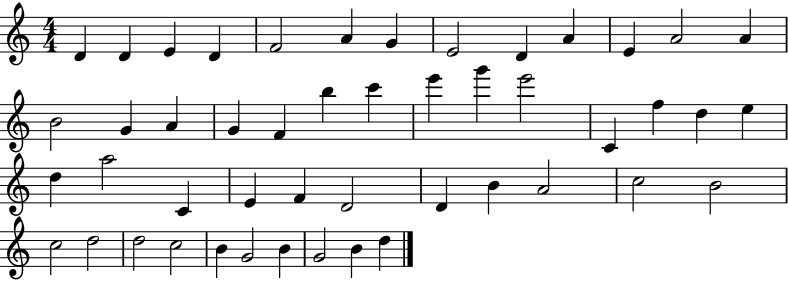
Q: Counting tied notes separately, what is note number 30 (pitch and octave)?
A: C4